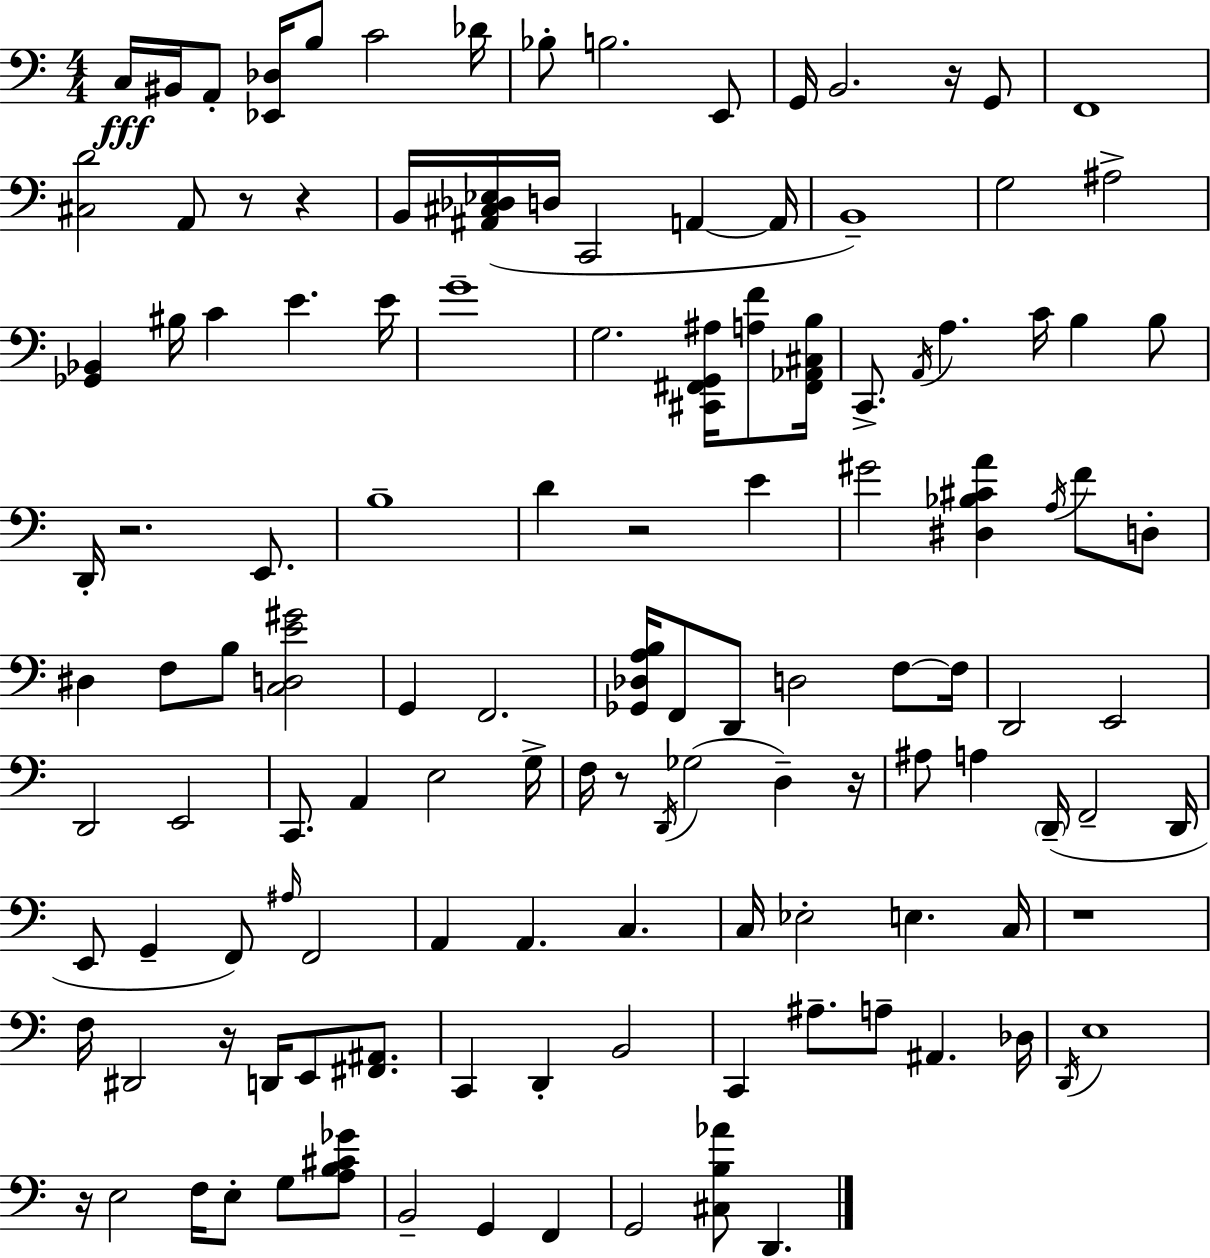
C3/s B#2/s A2/e [Eb2,Db3]/s B3/e C4/h Db4/s Bb3/e B3/h. E2/e G2/s B2/h. R/s G2/e F2/w [C#3,D4]/h A2/e R/e R/q B2/s [A#2,C#3,Db3,Eb3]/s D3/s C2/h A2/q A2/s B2/w G3/h A#3/h [Gb2,Bb2]/q B#3/s C4/q E4/q. E4/s G4/w G3/h. [C#2,F#2,G2,A#3]/s [A3,F4]/e [F#2,Ab2,C#3,B3]/s C2/e. {A2/s} A3/q. C4/s B3/q B3/e D2/s R/h. E2/e. B3/w D4/q R/h E4/q G#4/h [D#3,Bb3,C#4,A4]/q {A3/s} F4/e D3/e D#3/q F3/e B3/e [C3,D3,E4,G#4]/h G2/q F2/h. [Gb2,Db3,A3,B3]/s F2/e D2/e D3/h F3/e F3/s D2/h E2/h D2/h E2/h C2/e. A2/q E3/h G3/s F3/s R/e {D2/s} Gb3/h D3/q R/s A#3/e A3/q D2/s F2/h D2/s E2/e G2/q F2/e {A#3/s} F2/h A2/q A2/q. C3/q. C3/s Eb3/h E3/q. C3/s R/w F3/s D#2/h R/s D2/s E2/e [F#2,A#2]/e. C2/q D2/q B2/h C2/q A#3/e. A3/e A#2/q. Db3/s {D2/s} E3/w R/s E3/h F3/s E3/e G3/e [A3,B3,C#4,Gb4]/e B2/h G2/q F2/q G2/h [C#3,B3,Ab4]/e D2/q.